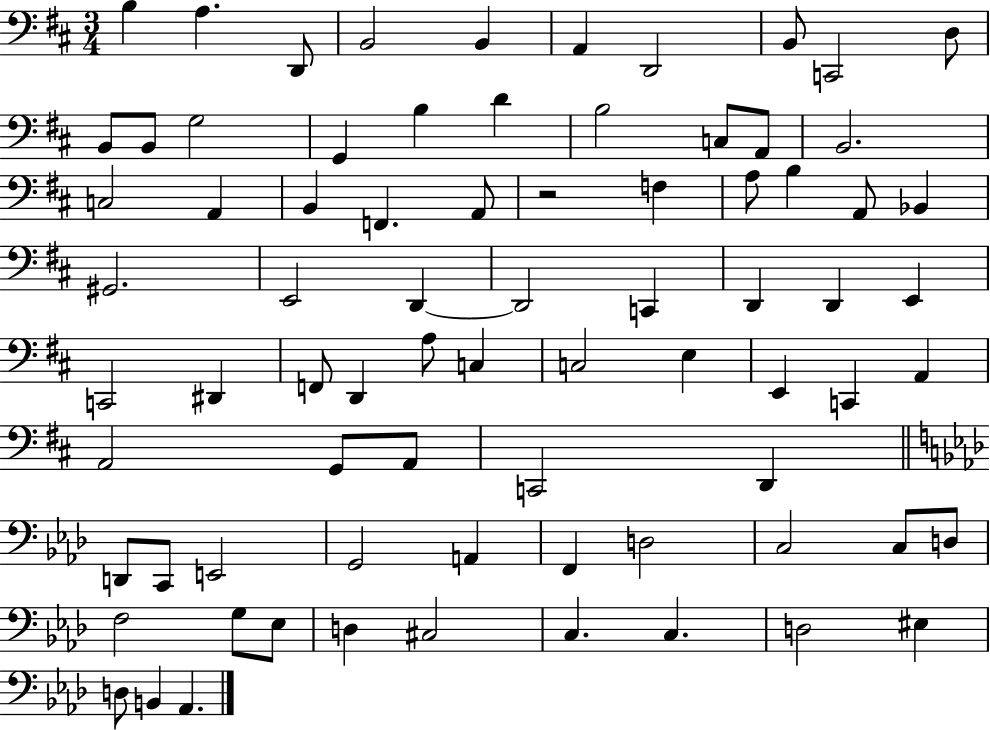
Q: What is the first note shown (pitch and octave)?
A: B3